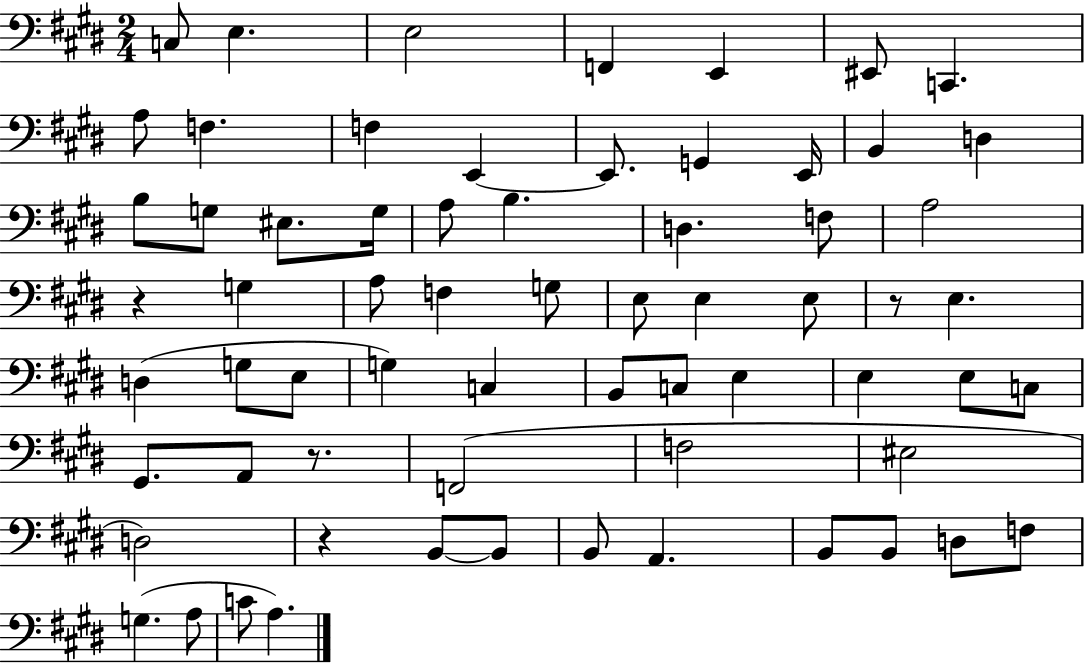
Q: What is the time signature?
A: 2/4